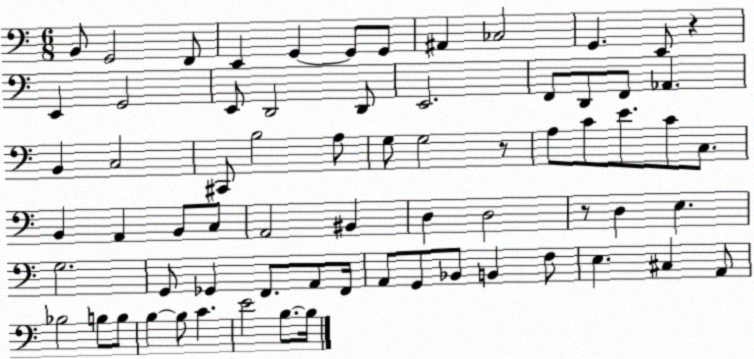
X:1
T:
M:6/8
L:1/8
K:C clef=bass
B,, G,,4 F,, | E,,2 G,,2- G,, G,, | ^A,,2 _C,4 | G,,3 E,, z2 |
E,,2 G,,4 | E,, D,,4 D,, | E,,6 | F,, D,, F,, _A,,3 |
B,,2 C,4 | ^C,, B,4 A, | G, G,4 z | A, C E3/2 C C,3/2 |
B,,2 A,,2 B,, C, | A,,4 ^B,,2 | D,2 D,4 | z D,2 E,3 |
G,6 | G,, _G,,2 F,,3/2 A,, F,,/2 | A,, G,, _B,, =B,,2 F, | E,3 ^C,2 A,, |
_B,4 =B, =B, | B,2- B, C3 | E4 B,3/2- B,/2 |]